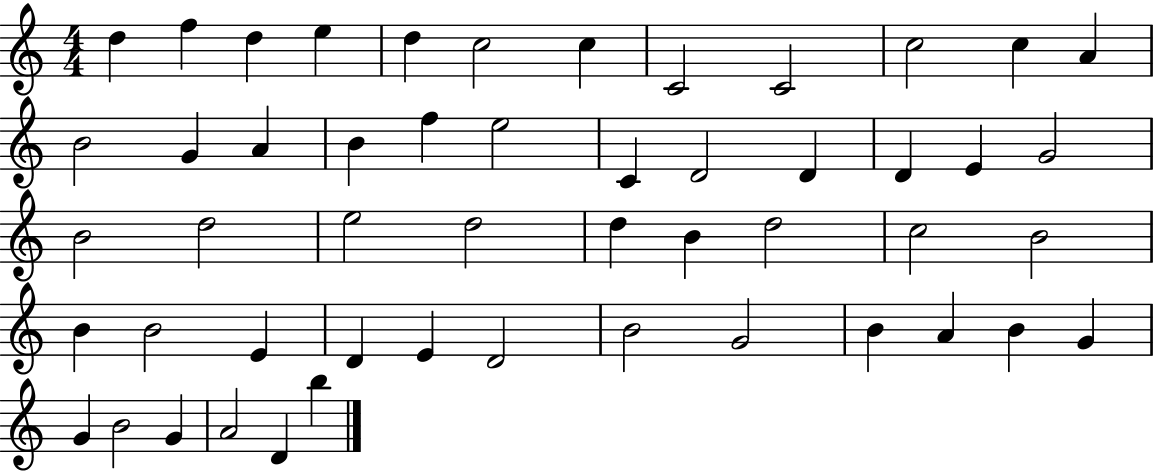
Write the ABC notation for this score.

X:1
T:
M:4/4
L:1/8
K:C
d2 f2 d2 e2 | d2 c4 c2 | C4 C4 | c4 c2 A2 |
B4 G2 A2 | B2 f2 e4 | C2 D4 D2 | D2 E2 G4 |
B4 d4 | e4 d4 | d2 B2 d4 | c4 B4 |
B2 B4 E2 | D2 E2 D4 | B4 G4 | B2 A2 B2 G2 |
G2 B4 G2 | A4 D2 b2 |]